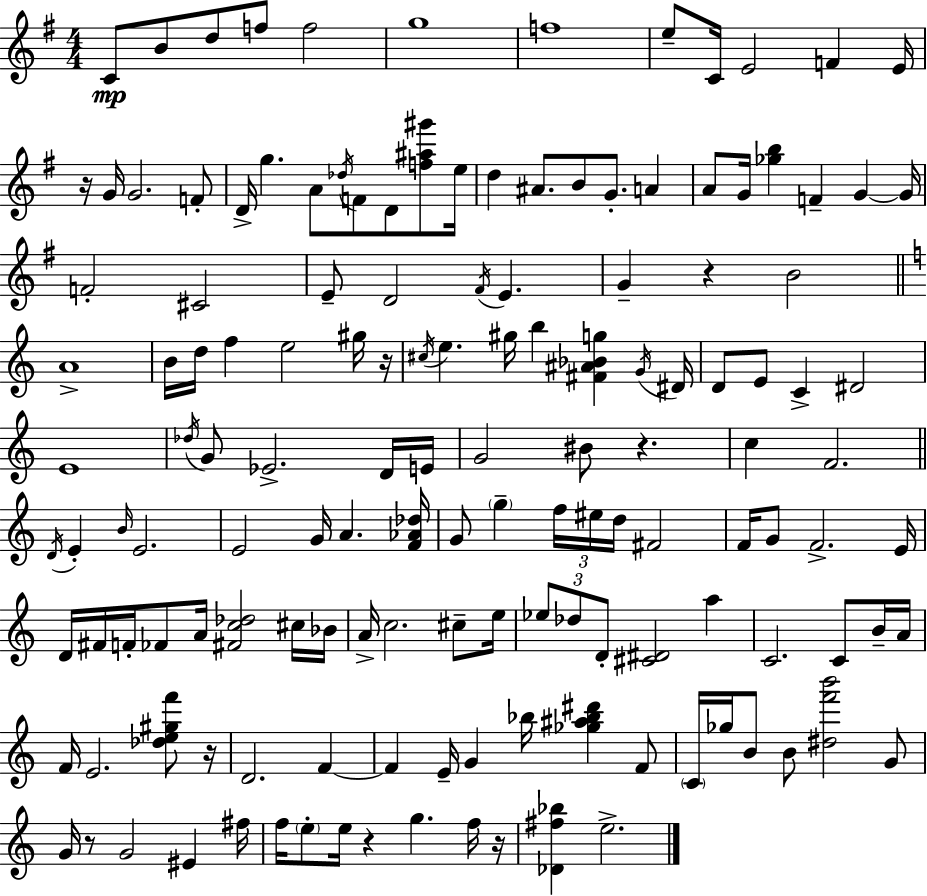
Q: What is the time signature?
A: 4/4